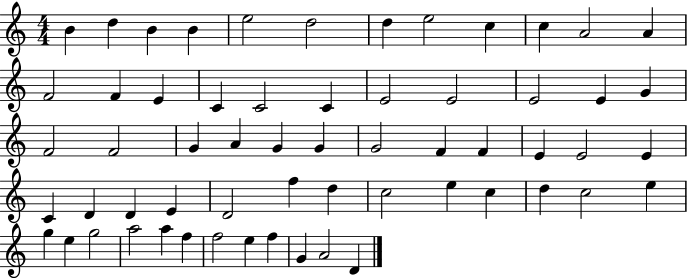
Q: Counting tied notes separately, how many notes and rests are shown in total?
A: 60